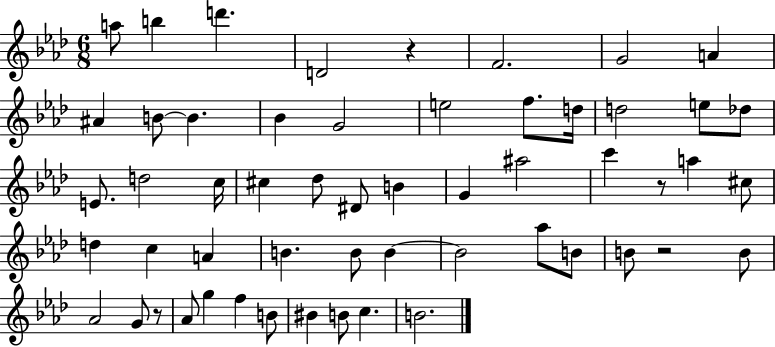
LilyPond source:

{
  \clef treble
  \numericTimeSignature
  \time 6/8
  \key aes \major
  a''8 b''4 d'''4. | d'2 r4 | f'2. | g'2 a'4 | \break ais'4 b'8~ b'4. | bes'4 g'2 | e''2 f''8. d''16 | d''2 e''8 des''8 | \break e'8. d''2 c''16 | cis''4 des''8 dis'8 b'4 | g'4 ais''2 | c'''4 r8 a''4 cis''8 | \break d''4 c''4 a'4 | b'4. b'8 b'4~ | b'2 aes''8 b'8 | b'8 r2 b'8 | \break aes'2 g'8 r8 | aes'8 g''4 f''4 b'8 | bis'4 b'8 c''4. | b'2. | \break \bar "|."
}